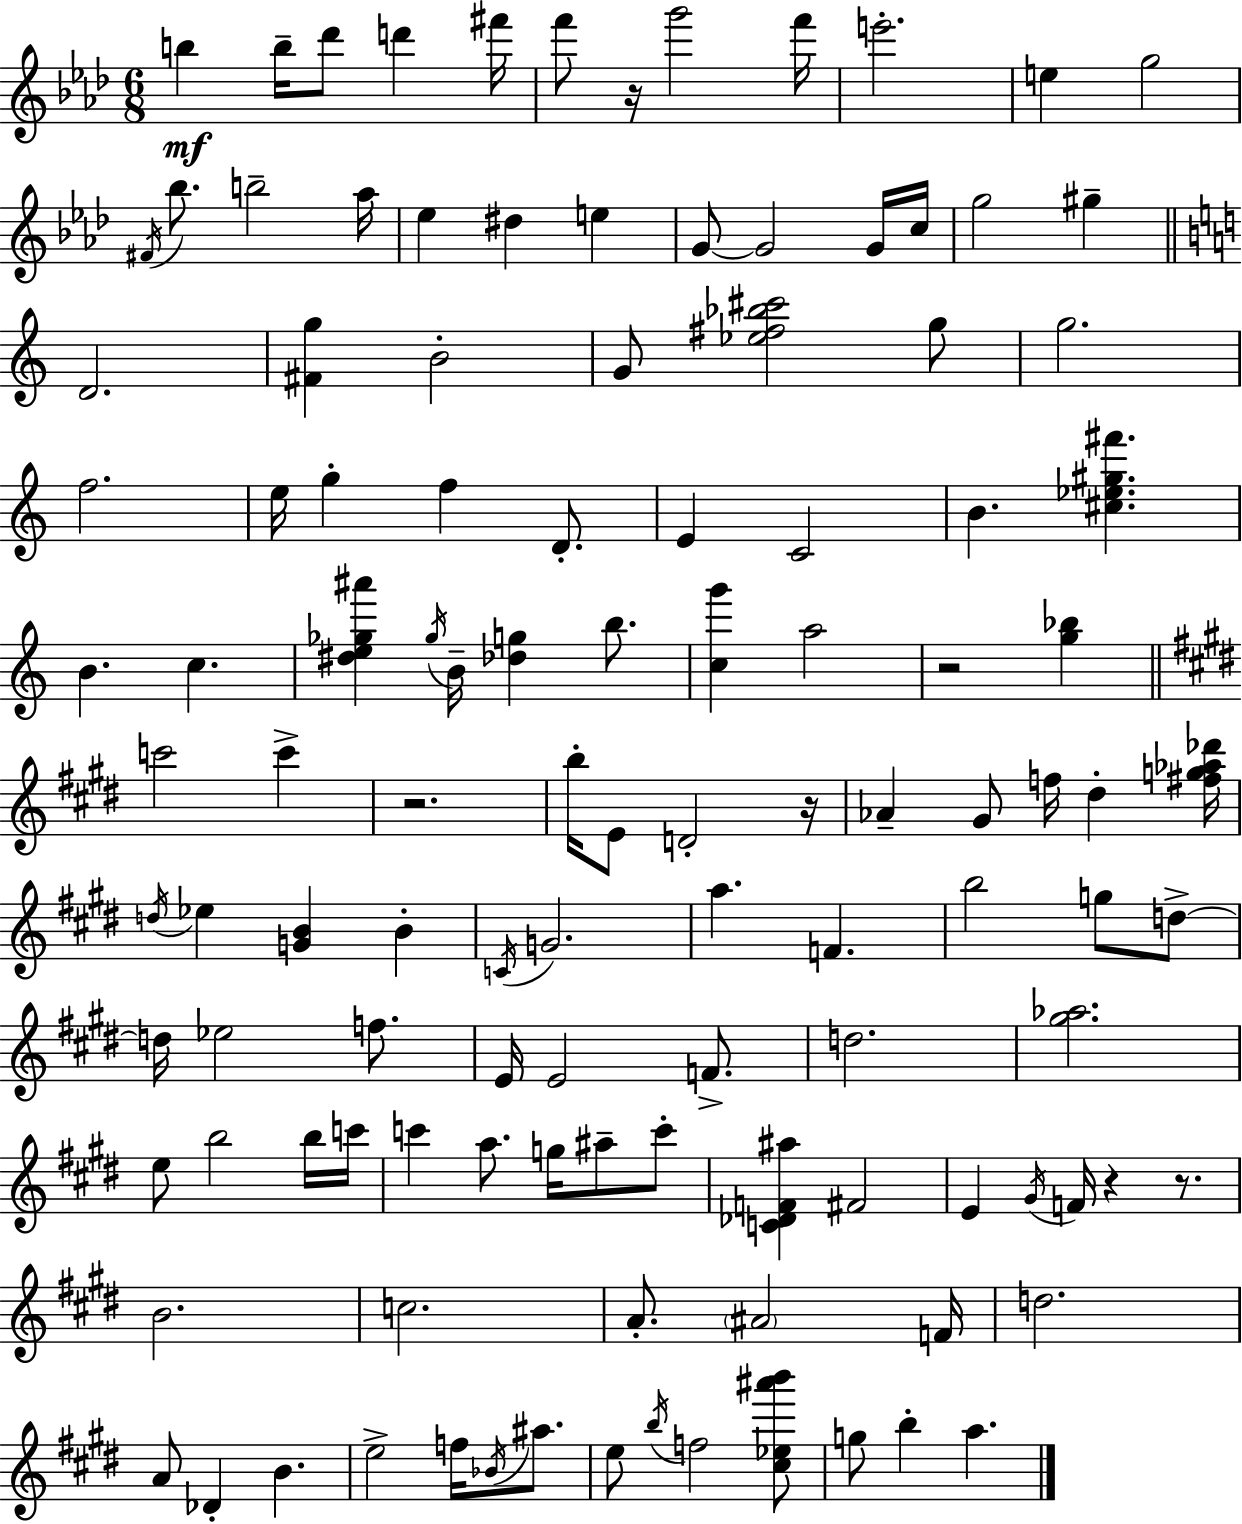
X:1
T:
M:6/8
L:1/8
K:Ab
!mf!=b2 !tenuto!=b/2 d' =d'2 ^f'/2 | f' z/2 g'4 f'/2 | .=e'6 | =e2 g4 |
{/^F/2} b3/2 !tenuto!=b4 a/2 | e2 ^d2 =e2 | G- G4 G/2 c/2 | g4 !tenuto!^g2 ||
K:Am
D6 | [^Fg]2 .B4 | G [_e^f_b^c']4 g | g6 |
f6 | e/2 .g2 f2 .D3/2 | E2 C4 | B3 [^c_e^g^f']3 |
B3 c3 | [^de_g^a']2 {/_g/2} !tenuto!B/2 [_d=g]2 b3/2 | [cg']2 a4 | z4 [g_b]2 ||
K:E
=c'4 !accent!=c'2 | z6 | .b/2 E .=D4 z/2 | !tenuto!_A2 G =f/2 .d2 [^f=g_a_d']/2 |
{/=d/2} _e2 [=GB]2 .B2 | {/=C/2} =G6 | a3 =F3 | b4 =g !accent!=d- |
=d/2 _e4 =f3/2 | E/2 E4 !accent!=F3/2 | =d6 | [g_a]6 |
e b4 b/2 =c'/2 | =c'2 a3/2 =g/2 !tenuto!^a .=c' | [=C_D=F^a]2 ^F4 | E2 {/G/2} =F/2 z2 z3/2 |
B6 | =c6 | .A3/2 ^A4 =F/2 | =d6 |
A ._D2 B3 | !accent!e4 =f/2 {/_B/2} ^a3/2 | e {/b/2} =f4 [c_e^a'b'] | =g .b2 a3 |]